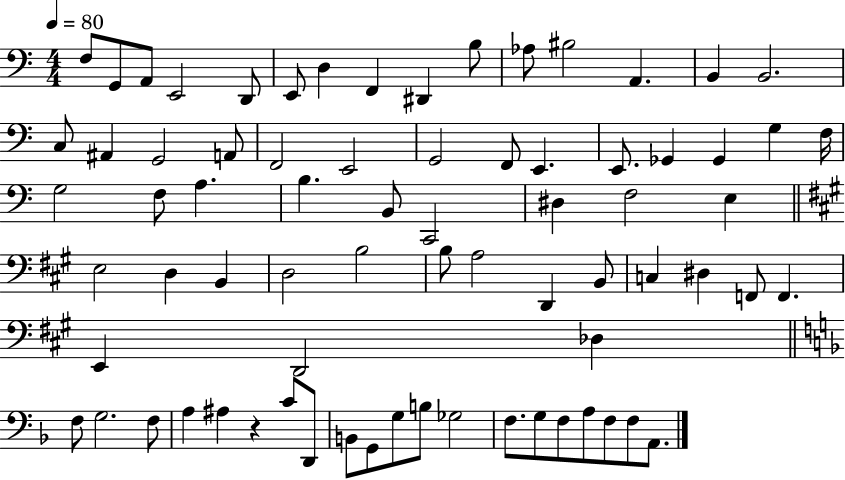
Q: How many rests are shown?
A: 1